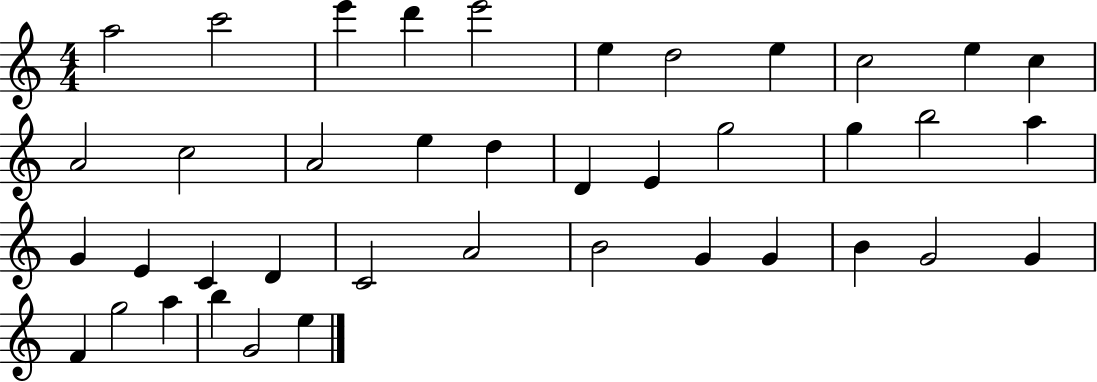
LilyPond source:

{
  \clef treble
  \numericTimeSignature
  \time 4/4
  \key c \major
  a''2 c'''2 | e'''4 d'''4 e'''2 | e''4 d''2 e''4 | c''2 e''4 c''4 | \break a'2 c''2 | a'2 e''4 d''4 | d'4 e'4 g''2 | g''4 b''2 a''4 | \break g'4 e'4 c'4 d'4 | c'2 a'2 | b'2 g'4 g'4 | b'4 g'2 g'4 | \break f'4 g''2 a''4 | b''4 g'2 e''4 | \bar "|."
}